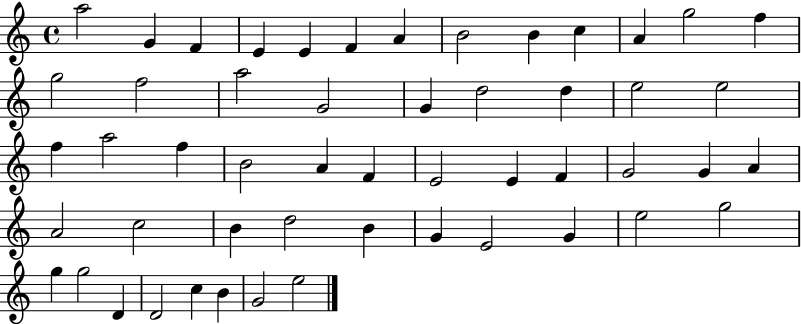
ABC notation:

X:1
T:
M:C
L:1/8
K:C
a4 G2 F2 | E2 E2 F2 A2 | B4 B2 c2 | A2 g4 f2 |
g4 f4 | a4 G4 | G2 d4 d2 | e4 e4 |
f2 a4 f2 | B4 A2 F2 | E4 E2 F2 | G4 G2 A2 |
A4 c4 | B2 d4 B2 | G2 E4 G2 | e4 g4 |
g2 g4 D2 | D4 c2 B2 | G4 e4 |]